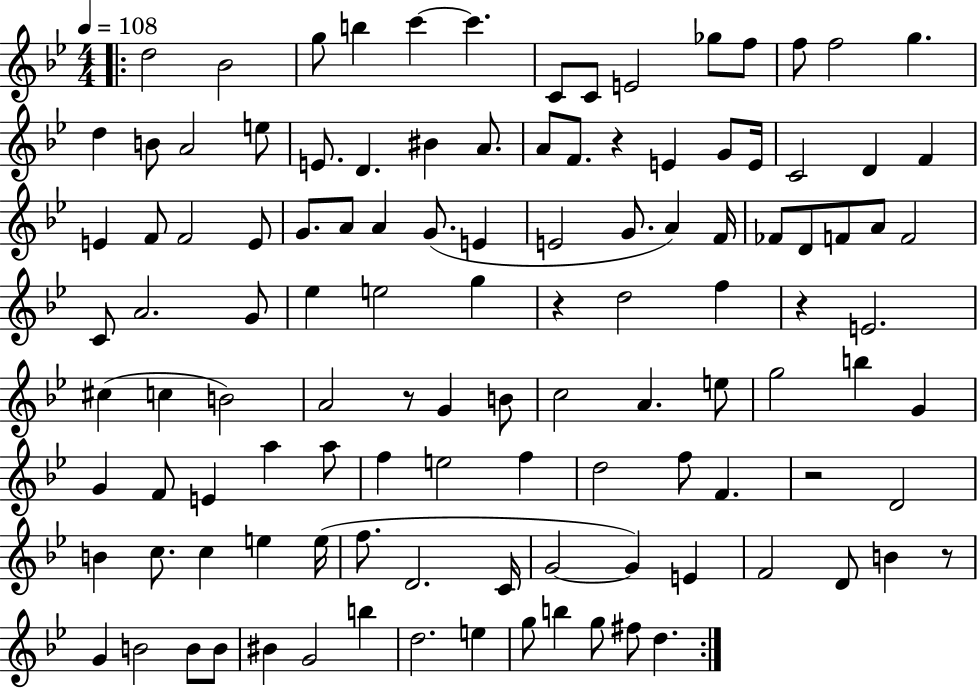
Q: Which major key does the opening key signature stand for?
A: Bb major